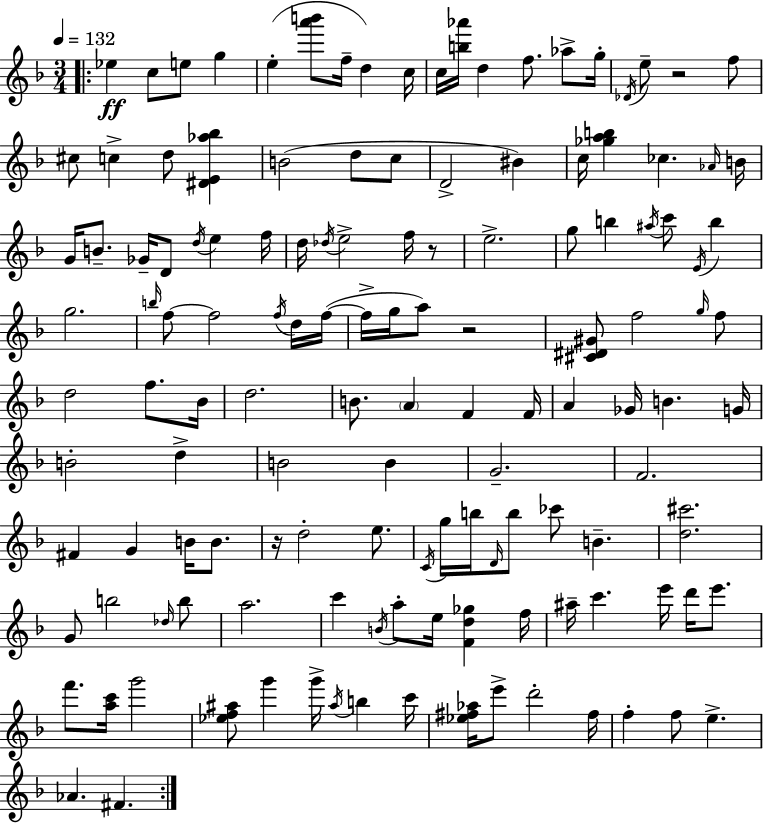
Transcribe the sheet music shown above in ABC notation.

X:1
T:
M:3/4
L:1/8
Q:1/4=132
K:F
|: !ff!_e2 c =e g2 | (.e2 [a'=b'] !tenuto!f/2 d2) c/2 | c/2 [=b_a']/2 d2 f3/2 !accent!_a .g/2 | {/_D/2} !tenuto!e z4 f |
^c !accent!=c2 d [^DE_ab]2 | (=B4 d c | !accent!D4 ^B2) | c/2 [_ga=b]2 _c3 {_A/2} =B/2 |
G/2 !tenuto!=B3/2 !tenuto!_G/2 D {/d/2} e2 f/2 | d/2 {/_d/2} !accent!e4 f/2 z | !accent!e6 | g =b2 {/^a/2} c' {/E/2} =b2 |
g6 | {=b/2} f- f4 {/f/2} d/2 (f/2- | !accent!f/2 g/2 a) z4 | [^C^D^G] f4 {=g/2} f |
d4 f3/2 B/2 | d6 | =B3/2 A2 F2 F/2 | A2 _G/2 =B3 =G/2 |
.=B4 !accent!d2 | =B4 =B2 | !tenuto!G6 | F6 |
^F2 G2 =B/2 =B3/2 | z/2 .d4 e3/2 | {/C/2} g/2 =b/2 {D/2} =b _c' !tenuto!=B3 | [d^c']6 |
G =b4 {_d/2} =b | a6 | c'2 {/=B/2} .a e/2 [Fd_g]2 f/2 | !tenuto!^a/2 c'3 e'/2 d'/2 e'3/2 |
f'3/2 [ac']/2 g'4 | [_ef^a] g'2 !accent!g'/2 {/^a/2} =b2 c'/2 | [_e^f_a]/2 !accent!=e' .d'4 ^f/2 | .f2 f !accent!e3 |
_A3 ^F3 :|